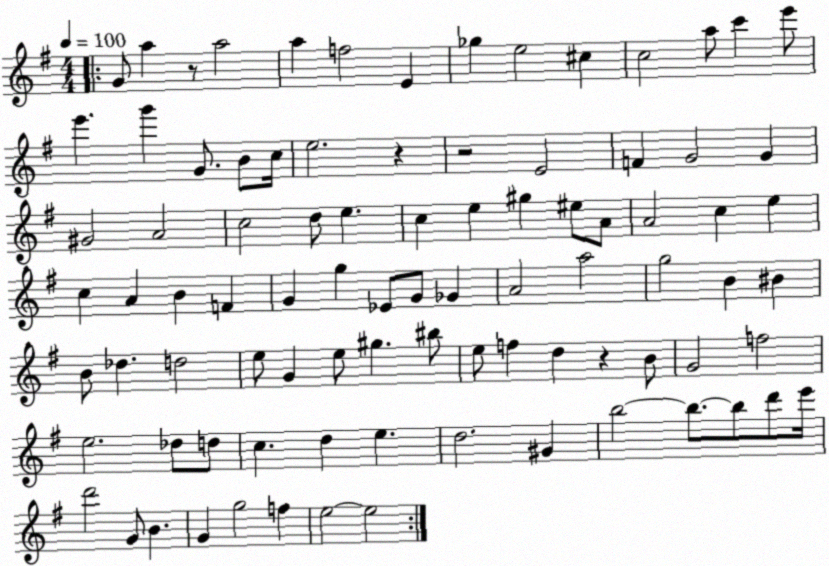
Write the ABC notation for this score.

X:1
T:
M:4/4
L:1/8
Q:1/4=100
K:G
|: G a2 z a4 | a2 =f4 E2 | _g2 e4 ^c2 | c4 a c'2 e' |
e'3 g'2 G3/2 B c/2 | e6 z2 | z4 E4 | =F2 G4 G2 |
^G4 A4 | c4 d e3 | c2 e2 ^g2 ^e A | A4 c2 e2 |
c2 A2 B2 =F2 | G2 g2 _E G _G2 | A4 a4 | g4 B2 ^B2 |
B _d3 =d4 | e G2 e ^g3 ^b | e =f2 d2 z2 B | G4 =f4 |
e6 _d =d | c3 d2 e3 | d6 ^G2 | b4- b3/2- b d' e'/2 |
d'4 G B3 | G2 g4 =f2 | e4- e4 :|